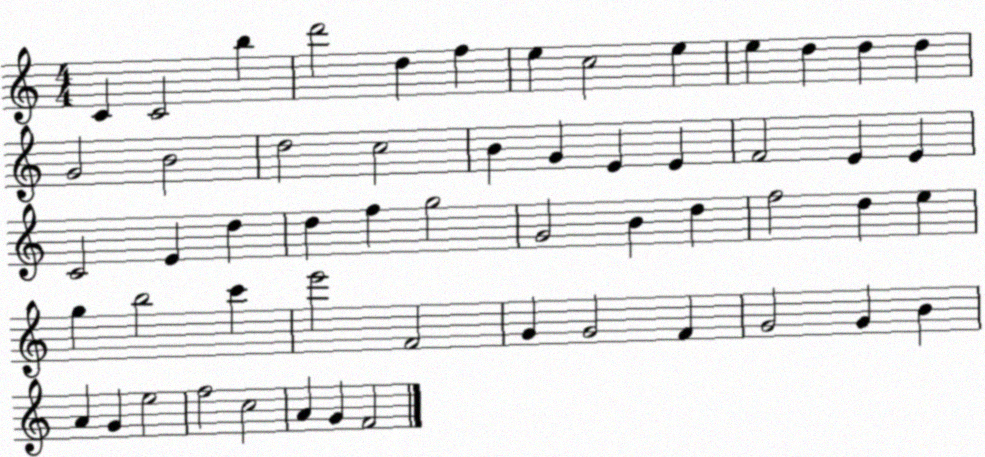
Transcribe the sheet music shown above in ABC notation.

X:1
T:
M:4/4
L:1/8
K:C
C2 C4 b2 | d'4 d2 f2 | e2 c4 e2 | e2 d2 d2 d2 |
G4 B4 | d4 c4 | B2 G2 E2 E2 | F4 E2 E2 |
C4 E2 d2 | d2 f2 g4 | G4 B2 d2 | f4 d2 e2 |
g2 b4 c'2 | e'4 F4 | G2 G4 F2 | G4 G2 B2 |
A2 G2 e4 | f4 c4 | A2 G2 F4 |]